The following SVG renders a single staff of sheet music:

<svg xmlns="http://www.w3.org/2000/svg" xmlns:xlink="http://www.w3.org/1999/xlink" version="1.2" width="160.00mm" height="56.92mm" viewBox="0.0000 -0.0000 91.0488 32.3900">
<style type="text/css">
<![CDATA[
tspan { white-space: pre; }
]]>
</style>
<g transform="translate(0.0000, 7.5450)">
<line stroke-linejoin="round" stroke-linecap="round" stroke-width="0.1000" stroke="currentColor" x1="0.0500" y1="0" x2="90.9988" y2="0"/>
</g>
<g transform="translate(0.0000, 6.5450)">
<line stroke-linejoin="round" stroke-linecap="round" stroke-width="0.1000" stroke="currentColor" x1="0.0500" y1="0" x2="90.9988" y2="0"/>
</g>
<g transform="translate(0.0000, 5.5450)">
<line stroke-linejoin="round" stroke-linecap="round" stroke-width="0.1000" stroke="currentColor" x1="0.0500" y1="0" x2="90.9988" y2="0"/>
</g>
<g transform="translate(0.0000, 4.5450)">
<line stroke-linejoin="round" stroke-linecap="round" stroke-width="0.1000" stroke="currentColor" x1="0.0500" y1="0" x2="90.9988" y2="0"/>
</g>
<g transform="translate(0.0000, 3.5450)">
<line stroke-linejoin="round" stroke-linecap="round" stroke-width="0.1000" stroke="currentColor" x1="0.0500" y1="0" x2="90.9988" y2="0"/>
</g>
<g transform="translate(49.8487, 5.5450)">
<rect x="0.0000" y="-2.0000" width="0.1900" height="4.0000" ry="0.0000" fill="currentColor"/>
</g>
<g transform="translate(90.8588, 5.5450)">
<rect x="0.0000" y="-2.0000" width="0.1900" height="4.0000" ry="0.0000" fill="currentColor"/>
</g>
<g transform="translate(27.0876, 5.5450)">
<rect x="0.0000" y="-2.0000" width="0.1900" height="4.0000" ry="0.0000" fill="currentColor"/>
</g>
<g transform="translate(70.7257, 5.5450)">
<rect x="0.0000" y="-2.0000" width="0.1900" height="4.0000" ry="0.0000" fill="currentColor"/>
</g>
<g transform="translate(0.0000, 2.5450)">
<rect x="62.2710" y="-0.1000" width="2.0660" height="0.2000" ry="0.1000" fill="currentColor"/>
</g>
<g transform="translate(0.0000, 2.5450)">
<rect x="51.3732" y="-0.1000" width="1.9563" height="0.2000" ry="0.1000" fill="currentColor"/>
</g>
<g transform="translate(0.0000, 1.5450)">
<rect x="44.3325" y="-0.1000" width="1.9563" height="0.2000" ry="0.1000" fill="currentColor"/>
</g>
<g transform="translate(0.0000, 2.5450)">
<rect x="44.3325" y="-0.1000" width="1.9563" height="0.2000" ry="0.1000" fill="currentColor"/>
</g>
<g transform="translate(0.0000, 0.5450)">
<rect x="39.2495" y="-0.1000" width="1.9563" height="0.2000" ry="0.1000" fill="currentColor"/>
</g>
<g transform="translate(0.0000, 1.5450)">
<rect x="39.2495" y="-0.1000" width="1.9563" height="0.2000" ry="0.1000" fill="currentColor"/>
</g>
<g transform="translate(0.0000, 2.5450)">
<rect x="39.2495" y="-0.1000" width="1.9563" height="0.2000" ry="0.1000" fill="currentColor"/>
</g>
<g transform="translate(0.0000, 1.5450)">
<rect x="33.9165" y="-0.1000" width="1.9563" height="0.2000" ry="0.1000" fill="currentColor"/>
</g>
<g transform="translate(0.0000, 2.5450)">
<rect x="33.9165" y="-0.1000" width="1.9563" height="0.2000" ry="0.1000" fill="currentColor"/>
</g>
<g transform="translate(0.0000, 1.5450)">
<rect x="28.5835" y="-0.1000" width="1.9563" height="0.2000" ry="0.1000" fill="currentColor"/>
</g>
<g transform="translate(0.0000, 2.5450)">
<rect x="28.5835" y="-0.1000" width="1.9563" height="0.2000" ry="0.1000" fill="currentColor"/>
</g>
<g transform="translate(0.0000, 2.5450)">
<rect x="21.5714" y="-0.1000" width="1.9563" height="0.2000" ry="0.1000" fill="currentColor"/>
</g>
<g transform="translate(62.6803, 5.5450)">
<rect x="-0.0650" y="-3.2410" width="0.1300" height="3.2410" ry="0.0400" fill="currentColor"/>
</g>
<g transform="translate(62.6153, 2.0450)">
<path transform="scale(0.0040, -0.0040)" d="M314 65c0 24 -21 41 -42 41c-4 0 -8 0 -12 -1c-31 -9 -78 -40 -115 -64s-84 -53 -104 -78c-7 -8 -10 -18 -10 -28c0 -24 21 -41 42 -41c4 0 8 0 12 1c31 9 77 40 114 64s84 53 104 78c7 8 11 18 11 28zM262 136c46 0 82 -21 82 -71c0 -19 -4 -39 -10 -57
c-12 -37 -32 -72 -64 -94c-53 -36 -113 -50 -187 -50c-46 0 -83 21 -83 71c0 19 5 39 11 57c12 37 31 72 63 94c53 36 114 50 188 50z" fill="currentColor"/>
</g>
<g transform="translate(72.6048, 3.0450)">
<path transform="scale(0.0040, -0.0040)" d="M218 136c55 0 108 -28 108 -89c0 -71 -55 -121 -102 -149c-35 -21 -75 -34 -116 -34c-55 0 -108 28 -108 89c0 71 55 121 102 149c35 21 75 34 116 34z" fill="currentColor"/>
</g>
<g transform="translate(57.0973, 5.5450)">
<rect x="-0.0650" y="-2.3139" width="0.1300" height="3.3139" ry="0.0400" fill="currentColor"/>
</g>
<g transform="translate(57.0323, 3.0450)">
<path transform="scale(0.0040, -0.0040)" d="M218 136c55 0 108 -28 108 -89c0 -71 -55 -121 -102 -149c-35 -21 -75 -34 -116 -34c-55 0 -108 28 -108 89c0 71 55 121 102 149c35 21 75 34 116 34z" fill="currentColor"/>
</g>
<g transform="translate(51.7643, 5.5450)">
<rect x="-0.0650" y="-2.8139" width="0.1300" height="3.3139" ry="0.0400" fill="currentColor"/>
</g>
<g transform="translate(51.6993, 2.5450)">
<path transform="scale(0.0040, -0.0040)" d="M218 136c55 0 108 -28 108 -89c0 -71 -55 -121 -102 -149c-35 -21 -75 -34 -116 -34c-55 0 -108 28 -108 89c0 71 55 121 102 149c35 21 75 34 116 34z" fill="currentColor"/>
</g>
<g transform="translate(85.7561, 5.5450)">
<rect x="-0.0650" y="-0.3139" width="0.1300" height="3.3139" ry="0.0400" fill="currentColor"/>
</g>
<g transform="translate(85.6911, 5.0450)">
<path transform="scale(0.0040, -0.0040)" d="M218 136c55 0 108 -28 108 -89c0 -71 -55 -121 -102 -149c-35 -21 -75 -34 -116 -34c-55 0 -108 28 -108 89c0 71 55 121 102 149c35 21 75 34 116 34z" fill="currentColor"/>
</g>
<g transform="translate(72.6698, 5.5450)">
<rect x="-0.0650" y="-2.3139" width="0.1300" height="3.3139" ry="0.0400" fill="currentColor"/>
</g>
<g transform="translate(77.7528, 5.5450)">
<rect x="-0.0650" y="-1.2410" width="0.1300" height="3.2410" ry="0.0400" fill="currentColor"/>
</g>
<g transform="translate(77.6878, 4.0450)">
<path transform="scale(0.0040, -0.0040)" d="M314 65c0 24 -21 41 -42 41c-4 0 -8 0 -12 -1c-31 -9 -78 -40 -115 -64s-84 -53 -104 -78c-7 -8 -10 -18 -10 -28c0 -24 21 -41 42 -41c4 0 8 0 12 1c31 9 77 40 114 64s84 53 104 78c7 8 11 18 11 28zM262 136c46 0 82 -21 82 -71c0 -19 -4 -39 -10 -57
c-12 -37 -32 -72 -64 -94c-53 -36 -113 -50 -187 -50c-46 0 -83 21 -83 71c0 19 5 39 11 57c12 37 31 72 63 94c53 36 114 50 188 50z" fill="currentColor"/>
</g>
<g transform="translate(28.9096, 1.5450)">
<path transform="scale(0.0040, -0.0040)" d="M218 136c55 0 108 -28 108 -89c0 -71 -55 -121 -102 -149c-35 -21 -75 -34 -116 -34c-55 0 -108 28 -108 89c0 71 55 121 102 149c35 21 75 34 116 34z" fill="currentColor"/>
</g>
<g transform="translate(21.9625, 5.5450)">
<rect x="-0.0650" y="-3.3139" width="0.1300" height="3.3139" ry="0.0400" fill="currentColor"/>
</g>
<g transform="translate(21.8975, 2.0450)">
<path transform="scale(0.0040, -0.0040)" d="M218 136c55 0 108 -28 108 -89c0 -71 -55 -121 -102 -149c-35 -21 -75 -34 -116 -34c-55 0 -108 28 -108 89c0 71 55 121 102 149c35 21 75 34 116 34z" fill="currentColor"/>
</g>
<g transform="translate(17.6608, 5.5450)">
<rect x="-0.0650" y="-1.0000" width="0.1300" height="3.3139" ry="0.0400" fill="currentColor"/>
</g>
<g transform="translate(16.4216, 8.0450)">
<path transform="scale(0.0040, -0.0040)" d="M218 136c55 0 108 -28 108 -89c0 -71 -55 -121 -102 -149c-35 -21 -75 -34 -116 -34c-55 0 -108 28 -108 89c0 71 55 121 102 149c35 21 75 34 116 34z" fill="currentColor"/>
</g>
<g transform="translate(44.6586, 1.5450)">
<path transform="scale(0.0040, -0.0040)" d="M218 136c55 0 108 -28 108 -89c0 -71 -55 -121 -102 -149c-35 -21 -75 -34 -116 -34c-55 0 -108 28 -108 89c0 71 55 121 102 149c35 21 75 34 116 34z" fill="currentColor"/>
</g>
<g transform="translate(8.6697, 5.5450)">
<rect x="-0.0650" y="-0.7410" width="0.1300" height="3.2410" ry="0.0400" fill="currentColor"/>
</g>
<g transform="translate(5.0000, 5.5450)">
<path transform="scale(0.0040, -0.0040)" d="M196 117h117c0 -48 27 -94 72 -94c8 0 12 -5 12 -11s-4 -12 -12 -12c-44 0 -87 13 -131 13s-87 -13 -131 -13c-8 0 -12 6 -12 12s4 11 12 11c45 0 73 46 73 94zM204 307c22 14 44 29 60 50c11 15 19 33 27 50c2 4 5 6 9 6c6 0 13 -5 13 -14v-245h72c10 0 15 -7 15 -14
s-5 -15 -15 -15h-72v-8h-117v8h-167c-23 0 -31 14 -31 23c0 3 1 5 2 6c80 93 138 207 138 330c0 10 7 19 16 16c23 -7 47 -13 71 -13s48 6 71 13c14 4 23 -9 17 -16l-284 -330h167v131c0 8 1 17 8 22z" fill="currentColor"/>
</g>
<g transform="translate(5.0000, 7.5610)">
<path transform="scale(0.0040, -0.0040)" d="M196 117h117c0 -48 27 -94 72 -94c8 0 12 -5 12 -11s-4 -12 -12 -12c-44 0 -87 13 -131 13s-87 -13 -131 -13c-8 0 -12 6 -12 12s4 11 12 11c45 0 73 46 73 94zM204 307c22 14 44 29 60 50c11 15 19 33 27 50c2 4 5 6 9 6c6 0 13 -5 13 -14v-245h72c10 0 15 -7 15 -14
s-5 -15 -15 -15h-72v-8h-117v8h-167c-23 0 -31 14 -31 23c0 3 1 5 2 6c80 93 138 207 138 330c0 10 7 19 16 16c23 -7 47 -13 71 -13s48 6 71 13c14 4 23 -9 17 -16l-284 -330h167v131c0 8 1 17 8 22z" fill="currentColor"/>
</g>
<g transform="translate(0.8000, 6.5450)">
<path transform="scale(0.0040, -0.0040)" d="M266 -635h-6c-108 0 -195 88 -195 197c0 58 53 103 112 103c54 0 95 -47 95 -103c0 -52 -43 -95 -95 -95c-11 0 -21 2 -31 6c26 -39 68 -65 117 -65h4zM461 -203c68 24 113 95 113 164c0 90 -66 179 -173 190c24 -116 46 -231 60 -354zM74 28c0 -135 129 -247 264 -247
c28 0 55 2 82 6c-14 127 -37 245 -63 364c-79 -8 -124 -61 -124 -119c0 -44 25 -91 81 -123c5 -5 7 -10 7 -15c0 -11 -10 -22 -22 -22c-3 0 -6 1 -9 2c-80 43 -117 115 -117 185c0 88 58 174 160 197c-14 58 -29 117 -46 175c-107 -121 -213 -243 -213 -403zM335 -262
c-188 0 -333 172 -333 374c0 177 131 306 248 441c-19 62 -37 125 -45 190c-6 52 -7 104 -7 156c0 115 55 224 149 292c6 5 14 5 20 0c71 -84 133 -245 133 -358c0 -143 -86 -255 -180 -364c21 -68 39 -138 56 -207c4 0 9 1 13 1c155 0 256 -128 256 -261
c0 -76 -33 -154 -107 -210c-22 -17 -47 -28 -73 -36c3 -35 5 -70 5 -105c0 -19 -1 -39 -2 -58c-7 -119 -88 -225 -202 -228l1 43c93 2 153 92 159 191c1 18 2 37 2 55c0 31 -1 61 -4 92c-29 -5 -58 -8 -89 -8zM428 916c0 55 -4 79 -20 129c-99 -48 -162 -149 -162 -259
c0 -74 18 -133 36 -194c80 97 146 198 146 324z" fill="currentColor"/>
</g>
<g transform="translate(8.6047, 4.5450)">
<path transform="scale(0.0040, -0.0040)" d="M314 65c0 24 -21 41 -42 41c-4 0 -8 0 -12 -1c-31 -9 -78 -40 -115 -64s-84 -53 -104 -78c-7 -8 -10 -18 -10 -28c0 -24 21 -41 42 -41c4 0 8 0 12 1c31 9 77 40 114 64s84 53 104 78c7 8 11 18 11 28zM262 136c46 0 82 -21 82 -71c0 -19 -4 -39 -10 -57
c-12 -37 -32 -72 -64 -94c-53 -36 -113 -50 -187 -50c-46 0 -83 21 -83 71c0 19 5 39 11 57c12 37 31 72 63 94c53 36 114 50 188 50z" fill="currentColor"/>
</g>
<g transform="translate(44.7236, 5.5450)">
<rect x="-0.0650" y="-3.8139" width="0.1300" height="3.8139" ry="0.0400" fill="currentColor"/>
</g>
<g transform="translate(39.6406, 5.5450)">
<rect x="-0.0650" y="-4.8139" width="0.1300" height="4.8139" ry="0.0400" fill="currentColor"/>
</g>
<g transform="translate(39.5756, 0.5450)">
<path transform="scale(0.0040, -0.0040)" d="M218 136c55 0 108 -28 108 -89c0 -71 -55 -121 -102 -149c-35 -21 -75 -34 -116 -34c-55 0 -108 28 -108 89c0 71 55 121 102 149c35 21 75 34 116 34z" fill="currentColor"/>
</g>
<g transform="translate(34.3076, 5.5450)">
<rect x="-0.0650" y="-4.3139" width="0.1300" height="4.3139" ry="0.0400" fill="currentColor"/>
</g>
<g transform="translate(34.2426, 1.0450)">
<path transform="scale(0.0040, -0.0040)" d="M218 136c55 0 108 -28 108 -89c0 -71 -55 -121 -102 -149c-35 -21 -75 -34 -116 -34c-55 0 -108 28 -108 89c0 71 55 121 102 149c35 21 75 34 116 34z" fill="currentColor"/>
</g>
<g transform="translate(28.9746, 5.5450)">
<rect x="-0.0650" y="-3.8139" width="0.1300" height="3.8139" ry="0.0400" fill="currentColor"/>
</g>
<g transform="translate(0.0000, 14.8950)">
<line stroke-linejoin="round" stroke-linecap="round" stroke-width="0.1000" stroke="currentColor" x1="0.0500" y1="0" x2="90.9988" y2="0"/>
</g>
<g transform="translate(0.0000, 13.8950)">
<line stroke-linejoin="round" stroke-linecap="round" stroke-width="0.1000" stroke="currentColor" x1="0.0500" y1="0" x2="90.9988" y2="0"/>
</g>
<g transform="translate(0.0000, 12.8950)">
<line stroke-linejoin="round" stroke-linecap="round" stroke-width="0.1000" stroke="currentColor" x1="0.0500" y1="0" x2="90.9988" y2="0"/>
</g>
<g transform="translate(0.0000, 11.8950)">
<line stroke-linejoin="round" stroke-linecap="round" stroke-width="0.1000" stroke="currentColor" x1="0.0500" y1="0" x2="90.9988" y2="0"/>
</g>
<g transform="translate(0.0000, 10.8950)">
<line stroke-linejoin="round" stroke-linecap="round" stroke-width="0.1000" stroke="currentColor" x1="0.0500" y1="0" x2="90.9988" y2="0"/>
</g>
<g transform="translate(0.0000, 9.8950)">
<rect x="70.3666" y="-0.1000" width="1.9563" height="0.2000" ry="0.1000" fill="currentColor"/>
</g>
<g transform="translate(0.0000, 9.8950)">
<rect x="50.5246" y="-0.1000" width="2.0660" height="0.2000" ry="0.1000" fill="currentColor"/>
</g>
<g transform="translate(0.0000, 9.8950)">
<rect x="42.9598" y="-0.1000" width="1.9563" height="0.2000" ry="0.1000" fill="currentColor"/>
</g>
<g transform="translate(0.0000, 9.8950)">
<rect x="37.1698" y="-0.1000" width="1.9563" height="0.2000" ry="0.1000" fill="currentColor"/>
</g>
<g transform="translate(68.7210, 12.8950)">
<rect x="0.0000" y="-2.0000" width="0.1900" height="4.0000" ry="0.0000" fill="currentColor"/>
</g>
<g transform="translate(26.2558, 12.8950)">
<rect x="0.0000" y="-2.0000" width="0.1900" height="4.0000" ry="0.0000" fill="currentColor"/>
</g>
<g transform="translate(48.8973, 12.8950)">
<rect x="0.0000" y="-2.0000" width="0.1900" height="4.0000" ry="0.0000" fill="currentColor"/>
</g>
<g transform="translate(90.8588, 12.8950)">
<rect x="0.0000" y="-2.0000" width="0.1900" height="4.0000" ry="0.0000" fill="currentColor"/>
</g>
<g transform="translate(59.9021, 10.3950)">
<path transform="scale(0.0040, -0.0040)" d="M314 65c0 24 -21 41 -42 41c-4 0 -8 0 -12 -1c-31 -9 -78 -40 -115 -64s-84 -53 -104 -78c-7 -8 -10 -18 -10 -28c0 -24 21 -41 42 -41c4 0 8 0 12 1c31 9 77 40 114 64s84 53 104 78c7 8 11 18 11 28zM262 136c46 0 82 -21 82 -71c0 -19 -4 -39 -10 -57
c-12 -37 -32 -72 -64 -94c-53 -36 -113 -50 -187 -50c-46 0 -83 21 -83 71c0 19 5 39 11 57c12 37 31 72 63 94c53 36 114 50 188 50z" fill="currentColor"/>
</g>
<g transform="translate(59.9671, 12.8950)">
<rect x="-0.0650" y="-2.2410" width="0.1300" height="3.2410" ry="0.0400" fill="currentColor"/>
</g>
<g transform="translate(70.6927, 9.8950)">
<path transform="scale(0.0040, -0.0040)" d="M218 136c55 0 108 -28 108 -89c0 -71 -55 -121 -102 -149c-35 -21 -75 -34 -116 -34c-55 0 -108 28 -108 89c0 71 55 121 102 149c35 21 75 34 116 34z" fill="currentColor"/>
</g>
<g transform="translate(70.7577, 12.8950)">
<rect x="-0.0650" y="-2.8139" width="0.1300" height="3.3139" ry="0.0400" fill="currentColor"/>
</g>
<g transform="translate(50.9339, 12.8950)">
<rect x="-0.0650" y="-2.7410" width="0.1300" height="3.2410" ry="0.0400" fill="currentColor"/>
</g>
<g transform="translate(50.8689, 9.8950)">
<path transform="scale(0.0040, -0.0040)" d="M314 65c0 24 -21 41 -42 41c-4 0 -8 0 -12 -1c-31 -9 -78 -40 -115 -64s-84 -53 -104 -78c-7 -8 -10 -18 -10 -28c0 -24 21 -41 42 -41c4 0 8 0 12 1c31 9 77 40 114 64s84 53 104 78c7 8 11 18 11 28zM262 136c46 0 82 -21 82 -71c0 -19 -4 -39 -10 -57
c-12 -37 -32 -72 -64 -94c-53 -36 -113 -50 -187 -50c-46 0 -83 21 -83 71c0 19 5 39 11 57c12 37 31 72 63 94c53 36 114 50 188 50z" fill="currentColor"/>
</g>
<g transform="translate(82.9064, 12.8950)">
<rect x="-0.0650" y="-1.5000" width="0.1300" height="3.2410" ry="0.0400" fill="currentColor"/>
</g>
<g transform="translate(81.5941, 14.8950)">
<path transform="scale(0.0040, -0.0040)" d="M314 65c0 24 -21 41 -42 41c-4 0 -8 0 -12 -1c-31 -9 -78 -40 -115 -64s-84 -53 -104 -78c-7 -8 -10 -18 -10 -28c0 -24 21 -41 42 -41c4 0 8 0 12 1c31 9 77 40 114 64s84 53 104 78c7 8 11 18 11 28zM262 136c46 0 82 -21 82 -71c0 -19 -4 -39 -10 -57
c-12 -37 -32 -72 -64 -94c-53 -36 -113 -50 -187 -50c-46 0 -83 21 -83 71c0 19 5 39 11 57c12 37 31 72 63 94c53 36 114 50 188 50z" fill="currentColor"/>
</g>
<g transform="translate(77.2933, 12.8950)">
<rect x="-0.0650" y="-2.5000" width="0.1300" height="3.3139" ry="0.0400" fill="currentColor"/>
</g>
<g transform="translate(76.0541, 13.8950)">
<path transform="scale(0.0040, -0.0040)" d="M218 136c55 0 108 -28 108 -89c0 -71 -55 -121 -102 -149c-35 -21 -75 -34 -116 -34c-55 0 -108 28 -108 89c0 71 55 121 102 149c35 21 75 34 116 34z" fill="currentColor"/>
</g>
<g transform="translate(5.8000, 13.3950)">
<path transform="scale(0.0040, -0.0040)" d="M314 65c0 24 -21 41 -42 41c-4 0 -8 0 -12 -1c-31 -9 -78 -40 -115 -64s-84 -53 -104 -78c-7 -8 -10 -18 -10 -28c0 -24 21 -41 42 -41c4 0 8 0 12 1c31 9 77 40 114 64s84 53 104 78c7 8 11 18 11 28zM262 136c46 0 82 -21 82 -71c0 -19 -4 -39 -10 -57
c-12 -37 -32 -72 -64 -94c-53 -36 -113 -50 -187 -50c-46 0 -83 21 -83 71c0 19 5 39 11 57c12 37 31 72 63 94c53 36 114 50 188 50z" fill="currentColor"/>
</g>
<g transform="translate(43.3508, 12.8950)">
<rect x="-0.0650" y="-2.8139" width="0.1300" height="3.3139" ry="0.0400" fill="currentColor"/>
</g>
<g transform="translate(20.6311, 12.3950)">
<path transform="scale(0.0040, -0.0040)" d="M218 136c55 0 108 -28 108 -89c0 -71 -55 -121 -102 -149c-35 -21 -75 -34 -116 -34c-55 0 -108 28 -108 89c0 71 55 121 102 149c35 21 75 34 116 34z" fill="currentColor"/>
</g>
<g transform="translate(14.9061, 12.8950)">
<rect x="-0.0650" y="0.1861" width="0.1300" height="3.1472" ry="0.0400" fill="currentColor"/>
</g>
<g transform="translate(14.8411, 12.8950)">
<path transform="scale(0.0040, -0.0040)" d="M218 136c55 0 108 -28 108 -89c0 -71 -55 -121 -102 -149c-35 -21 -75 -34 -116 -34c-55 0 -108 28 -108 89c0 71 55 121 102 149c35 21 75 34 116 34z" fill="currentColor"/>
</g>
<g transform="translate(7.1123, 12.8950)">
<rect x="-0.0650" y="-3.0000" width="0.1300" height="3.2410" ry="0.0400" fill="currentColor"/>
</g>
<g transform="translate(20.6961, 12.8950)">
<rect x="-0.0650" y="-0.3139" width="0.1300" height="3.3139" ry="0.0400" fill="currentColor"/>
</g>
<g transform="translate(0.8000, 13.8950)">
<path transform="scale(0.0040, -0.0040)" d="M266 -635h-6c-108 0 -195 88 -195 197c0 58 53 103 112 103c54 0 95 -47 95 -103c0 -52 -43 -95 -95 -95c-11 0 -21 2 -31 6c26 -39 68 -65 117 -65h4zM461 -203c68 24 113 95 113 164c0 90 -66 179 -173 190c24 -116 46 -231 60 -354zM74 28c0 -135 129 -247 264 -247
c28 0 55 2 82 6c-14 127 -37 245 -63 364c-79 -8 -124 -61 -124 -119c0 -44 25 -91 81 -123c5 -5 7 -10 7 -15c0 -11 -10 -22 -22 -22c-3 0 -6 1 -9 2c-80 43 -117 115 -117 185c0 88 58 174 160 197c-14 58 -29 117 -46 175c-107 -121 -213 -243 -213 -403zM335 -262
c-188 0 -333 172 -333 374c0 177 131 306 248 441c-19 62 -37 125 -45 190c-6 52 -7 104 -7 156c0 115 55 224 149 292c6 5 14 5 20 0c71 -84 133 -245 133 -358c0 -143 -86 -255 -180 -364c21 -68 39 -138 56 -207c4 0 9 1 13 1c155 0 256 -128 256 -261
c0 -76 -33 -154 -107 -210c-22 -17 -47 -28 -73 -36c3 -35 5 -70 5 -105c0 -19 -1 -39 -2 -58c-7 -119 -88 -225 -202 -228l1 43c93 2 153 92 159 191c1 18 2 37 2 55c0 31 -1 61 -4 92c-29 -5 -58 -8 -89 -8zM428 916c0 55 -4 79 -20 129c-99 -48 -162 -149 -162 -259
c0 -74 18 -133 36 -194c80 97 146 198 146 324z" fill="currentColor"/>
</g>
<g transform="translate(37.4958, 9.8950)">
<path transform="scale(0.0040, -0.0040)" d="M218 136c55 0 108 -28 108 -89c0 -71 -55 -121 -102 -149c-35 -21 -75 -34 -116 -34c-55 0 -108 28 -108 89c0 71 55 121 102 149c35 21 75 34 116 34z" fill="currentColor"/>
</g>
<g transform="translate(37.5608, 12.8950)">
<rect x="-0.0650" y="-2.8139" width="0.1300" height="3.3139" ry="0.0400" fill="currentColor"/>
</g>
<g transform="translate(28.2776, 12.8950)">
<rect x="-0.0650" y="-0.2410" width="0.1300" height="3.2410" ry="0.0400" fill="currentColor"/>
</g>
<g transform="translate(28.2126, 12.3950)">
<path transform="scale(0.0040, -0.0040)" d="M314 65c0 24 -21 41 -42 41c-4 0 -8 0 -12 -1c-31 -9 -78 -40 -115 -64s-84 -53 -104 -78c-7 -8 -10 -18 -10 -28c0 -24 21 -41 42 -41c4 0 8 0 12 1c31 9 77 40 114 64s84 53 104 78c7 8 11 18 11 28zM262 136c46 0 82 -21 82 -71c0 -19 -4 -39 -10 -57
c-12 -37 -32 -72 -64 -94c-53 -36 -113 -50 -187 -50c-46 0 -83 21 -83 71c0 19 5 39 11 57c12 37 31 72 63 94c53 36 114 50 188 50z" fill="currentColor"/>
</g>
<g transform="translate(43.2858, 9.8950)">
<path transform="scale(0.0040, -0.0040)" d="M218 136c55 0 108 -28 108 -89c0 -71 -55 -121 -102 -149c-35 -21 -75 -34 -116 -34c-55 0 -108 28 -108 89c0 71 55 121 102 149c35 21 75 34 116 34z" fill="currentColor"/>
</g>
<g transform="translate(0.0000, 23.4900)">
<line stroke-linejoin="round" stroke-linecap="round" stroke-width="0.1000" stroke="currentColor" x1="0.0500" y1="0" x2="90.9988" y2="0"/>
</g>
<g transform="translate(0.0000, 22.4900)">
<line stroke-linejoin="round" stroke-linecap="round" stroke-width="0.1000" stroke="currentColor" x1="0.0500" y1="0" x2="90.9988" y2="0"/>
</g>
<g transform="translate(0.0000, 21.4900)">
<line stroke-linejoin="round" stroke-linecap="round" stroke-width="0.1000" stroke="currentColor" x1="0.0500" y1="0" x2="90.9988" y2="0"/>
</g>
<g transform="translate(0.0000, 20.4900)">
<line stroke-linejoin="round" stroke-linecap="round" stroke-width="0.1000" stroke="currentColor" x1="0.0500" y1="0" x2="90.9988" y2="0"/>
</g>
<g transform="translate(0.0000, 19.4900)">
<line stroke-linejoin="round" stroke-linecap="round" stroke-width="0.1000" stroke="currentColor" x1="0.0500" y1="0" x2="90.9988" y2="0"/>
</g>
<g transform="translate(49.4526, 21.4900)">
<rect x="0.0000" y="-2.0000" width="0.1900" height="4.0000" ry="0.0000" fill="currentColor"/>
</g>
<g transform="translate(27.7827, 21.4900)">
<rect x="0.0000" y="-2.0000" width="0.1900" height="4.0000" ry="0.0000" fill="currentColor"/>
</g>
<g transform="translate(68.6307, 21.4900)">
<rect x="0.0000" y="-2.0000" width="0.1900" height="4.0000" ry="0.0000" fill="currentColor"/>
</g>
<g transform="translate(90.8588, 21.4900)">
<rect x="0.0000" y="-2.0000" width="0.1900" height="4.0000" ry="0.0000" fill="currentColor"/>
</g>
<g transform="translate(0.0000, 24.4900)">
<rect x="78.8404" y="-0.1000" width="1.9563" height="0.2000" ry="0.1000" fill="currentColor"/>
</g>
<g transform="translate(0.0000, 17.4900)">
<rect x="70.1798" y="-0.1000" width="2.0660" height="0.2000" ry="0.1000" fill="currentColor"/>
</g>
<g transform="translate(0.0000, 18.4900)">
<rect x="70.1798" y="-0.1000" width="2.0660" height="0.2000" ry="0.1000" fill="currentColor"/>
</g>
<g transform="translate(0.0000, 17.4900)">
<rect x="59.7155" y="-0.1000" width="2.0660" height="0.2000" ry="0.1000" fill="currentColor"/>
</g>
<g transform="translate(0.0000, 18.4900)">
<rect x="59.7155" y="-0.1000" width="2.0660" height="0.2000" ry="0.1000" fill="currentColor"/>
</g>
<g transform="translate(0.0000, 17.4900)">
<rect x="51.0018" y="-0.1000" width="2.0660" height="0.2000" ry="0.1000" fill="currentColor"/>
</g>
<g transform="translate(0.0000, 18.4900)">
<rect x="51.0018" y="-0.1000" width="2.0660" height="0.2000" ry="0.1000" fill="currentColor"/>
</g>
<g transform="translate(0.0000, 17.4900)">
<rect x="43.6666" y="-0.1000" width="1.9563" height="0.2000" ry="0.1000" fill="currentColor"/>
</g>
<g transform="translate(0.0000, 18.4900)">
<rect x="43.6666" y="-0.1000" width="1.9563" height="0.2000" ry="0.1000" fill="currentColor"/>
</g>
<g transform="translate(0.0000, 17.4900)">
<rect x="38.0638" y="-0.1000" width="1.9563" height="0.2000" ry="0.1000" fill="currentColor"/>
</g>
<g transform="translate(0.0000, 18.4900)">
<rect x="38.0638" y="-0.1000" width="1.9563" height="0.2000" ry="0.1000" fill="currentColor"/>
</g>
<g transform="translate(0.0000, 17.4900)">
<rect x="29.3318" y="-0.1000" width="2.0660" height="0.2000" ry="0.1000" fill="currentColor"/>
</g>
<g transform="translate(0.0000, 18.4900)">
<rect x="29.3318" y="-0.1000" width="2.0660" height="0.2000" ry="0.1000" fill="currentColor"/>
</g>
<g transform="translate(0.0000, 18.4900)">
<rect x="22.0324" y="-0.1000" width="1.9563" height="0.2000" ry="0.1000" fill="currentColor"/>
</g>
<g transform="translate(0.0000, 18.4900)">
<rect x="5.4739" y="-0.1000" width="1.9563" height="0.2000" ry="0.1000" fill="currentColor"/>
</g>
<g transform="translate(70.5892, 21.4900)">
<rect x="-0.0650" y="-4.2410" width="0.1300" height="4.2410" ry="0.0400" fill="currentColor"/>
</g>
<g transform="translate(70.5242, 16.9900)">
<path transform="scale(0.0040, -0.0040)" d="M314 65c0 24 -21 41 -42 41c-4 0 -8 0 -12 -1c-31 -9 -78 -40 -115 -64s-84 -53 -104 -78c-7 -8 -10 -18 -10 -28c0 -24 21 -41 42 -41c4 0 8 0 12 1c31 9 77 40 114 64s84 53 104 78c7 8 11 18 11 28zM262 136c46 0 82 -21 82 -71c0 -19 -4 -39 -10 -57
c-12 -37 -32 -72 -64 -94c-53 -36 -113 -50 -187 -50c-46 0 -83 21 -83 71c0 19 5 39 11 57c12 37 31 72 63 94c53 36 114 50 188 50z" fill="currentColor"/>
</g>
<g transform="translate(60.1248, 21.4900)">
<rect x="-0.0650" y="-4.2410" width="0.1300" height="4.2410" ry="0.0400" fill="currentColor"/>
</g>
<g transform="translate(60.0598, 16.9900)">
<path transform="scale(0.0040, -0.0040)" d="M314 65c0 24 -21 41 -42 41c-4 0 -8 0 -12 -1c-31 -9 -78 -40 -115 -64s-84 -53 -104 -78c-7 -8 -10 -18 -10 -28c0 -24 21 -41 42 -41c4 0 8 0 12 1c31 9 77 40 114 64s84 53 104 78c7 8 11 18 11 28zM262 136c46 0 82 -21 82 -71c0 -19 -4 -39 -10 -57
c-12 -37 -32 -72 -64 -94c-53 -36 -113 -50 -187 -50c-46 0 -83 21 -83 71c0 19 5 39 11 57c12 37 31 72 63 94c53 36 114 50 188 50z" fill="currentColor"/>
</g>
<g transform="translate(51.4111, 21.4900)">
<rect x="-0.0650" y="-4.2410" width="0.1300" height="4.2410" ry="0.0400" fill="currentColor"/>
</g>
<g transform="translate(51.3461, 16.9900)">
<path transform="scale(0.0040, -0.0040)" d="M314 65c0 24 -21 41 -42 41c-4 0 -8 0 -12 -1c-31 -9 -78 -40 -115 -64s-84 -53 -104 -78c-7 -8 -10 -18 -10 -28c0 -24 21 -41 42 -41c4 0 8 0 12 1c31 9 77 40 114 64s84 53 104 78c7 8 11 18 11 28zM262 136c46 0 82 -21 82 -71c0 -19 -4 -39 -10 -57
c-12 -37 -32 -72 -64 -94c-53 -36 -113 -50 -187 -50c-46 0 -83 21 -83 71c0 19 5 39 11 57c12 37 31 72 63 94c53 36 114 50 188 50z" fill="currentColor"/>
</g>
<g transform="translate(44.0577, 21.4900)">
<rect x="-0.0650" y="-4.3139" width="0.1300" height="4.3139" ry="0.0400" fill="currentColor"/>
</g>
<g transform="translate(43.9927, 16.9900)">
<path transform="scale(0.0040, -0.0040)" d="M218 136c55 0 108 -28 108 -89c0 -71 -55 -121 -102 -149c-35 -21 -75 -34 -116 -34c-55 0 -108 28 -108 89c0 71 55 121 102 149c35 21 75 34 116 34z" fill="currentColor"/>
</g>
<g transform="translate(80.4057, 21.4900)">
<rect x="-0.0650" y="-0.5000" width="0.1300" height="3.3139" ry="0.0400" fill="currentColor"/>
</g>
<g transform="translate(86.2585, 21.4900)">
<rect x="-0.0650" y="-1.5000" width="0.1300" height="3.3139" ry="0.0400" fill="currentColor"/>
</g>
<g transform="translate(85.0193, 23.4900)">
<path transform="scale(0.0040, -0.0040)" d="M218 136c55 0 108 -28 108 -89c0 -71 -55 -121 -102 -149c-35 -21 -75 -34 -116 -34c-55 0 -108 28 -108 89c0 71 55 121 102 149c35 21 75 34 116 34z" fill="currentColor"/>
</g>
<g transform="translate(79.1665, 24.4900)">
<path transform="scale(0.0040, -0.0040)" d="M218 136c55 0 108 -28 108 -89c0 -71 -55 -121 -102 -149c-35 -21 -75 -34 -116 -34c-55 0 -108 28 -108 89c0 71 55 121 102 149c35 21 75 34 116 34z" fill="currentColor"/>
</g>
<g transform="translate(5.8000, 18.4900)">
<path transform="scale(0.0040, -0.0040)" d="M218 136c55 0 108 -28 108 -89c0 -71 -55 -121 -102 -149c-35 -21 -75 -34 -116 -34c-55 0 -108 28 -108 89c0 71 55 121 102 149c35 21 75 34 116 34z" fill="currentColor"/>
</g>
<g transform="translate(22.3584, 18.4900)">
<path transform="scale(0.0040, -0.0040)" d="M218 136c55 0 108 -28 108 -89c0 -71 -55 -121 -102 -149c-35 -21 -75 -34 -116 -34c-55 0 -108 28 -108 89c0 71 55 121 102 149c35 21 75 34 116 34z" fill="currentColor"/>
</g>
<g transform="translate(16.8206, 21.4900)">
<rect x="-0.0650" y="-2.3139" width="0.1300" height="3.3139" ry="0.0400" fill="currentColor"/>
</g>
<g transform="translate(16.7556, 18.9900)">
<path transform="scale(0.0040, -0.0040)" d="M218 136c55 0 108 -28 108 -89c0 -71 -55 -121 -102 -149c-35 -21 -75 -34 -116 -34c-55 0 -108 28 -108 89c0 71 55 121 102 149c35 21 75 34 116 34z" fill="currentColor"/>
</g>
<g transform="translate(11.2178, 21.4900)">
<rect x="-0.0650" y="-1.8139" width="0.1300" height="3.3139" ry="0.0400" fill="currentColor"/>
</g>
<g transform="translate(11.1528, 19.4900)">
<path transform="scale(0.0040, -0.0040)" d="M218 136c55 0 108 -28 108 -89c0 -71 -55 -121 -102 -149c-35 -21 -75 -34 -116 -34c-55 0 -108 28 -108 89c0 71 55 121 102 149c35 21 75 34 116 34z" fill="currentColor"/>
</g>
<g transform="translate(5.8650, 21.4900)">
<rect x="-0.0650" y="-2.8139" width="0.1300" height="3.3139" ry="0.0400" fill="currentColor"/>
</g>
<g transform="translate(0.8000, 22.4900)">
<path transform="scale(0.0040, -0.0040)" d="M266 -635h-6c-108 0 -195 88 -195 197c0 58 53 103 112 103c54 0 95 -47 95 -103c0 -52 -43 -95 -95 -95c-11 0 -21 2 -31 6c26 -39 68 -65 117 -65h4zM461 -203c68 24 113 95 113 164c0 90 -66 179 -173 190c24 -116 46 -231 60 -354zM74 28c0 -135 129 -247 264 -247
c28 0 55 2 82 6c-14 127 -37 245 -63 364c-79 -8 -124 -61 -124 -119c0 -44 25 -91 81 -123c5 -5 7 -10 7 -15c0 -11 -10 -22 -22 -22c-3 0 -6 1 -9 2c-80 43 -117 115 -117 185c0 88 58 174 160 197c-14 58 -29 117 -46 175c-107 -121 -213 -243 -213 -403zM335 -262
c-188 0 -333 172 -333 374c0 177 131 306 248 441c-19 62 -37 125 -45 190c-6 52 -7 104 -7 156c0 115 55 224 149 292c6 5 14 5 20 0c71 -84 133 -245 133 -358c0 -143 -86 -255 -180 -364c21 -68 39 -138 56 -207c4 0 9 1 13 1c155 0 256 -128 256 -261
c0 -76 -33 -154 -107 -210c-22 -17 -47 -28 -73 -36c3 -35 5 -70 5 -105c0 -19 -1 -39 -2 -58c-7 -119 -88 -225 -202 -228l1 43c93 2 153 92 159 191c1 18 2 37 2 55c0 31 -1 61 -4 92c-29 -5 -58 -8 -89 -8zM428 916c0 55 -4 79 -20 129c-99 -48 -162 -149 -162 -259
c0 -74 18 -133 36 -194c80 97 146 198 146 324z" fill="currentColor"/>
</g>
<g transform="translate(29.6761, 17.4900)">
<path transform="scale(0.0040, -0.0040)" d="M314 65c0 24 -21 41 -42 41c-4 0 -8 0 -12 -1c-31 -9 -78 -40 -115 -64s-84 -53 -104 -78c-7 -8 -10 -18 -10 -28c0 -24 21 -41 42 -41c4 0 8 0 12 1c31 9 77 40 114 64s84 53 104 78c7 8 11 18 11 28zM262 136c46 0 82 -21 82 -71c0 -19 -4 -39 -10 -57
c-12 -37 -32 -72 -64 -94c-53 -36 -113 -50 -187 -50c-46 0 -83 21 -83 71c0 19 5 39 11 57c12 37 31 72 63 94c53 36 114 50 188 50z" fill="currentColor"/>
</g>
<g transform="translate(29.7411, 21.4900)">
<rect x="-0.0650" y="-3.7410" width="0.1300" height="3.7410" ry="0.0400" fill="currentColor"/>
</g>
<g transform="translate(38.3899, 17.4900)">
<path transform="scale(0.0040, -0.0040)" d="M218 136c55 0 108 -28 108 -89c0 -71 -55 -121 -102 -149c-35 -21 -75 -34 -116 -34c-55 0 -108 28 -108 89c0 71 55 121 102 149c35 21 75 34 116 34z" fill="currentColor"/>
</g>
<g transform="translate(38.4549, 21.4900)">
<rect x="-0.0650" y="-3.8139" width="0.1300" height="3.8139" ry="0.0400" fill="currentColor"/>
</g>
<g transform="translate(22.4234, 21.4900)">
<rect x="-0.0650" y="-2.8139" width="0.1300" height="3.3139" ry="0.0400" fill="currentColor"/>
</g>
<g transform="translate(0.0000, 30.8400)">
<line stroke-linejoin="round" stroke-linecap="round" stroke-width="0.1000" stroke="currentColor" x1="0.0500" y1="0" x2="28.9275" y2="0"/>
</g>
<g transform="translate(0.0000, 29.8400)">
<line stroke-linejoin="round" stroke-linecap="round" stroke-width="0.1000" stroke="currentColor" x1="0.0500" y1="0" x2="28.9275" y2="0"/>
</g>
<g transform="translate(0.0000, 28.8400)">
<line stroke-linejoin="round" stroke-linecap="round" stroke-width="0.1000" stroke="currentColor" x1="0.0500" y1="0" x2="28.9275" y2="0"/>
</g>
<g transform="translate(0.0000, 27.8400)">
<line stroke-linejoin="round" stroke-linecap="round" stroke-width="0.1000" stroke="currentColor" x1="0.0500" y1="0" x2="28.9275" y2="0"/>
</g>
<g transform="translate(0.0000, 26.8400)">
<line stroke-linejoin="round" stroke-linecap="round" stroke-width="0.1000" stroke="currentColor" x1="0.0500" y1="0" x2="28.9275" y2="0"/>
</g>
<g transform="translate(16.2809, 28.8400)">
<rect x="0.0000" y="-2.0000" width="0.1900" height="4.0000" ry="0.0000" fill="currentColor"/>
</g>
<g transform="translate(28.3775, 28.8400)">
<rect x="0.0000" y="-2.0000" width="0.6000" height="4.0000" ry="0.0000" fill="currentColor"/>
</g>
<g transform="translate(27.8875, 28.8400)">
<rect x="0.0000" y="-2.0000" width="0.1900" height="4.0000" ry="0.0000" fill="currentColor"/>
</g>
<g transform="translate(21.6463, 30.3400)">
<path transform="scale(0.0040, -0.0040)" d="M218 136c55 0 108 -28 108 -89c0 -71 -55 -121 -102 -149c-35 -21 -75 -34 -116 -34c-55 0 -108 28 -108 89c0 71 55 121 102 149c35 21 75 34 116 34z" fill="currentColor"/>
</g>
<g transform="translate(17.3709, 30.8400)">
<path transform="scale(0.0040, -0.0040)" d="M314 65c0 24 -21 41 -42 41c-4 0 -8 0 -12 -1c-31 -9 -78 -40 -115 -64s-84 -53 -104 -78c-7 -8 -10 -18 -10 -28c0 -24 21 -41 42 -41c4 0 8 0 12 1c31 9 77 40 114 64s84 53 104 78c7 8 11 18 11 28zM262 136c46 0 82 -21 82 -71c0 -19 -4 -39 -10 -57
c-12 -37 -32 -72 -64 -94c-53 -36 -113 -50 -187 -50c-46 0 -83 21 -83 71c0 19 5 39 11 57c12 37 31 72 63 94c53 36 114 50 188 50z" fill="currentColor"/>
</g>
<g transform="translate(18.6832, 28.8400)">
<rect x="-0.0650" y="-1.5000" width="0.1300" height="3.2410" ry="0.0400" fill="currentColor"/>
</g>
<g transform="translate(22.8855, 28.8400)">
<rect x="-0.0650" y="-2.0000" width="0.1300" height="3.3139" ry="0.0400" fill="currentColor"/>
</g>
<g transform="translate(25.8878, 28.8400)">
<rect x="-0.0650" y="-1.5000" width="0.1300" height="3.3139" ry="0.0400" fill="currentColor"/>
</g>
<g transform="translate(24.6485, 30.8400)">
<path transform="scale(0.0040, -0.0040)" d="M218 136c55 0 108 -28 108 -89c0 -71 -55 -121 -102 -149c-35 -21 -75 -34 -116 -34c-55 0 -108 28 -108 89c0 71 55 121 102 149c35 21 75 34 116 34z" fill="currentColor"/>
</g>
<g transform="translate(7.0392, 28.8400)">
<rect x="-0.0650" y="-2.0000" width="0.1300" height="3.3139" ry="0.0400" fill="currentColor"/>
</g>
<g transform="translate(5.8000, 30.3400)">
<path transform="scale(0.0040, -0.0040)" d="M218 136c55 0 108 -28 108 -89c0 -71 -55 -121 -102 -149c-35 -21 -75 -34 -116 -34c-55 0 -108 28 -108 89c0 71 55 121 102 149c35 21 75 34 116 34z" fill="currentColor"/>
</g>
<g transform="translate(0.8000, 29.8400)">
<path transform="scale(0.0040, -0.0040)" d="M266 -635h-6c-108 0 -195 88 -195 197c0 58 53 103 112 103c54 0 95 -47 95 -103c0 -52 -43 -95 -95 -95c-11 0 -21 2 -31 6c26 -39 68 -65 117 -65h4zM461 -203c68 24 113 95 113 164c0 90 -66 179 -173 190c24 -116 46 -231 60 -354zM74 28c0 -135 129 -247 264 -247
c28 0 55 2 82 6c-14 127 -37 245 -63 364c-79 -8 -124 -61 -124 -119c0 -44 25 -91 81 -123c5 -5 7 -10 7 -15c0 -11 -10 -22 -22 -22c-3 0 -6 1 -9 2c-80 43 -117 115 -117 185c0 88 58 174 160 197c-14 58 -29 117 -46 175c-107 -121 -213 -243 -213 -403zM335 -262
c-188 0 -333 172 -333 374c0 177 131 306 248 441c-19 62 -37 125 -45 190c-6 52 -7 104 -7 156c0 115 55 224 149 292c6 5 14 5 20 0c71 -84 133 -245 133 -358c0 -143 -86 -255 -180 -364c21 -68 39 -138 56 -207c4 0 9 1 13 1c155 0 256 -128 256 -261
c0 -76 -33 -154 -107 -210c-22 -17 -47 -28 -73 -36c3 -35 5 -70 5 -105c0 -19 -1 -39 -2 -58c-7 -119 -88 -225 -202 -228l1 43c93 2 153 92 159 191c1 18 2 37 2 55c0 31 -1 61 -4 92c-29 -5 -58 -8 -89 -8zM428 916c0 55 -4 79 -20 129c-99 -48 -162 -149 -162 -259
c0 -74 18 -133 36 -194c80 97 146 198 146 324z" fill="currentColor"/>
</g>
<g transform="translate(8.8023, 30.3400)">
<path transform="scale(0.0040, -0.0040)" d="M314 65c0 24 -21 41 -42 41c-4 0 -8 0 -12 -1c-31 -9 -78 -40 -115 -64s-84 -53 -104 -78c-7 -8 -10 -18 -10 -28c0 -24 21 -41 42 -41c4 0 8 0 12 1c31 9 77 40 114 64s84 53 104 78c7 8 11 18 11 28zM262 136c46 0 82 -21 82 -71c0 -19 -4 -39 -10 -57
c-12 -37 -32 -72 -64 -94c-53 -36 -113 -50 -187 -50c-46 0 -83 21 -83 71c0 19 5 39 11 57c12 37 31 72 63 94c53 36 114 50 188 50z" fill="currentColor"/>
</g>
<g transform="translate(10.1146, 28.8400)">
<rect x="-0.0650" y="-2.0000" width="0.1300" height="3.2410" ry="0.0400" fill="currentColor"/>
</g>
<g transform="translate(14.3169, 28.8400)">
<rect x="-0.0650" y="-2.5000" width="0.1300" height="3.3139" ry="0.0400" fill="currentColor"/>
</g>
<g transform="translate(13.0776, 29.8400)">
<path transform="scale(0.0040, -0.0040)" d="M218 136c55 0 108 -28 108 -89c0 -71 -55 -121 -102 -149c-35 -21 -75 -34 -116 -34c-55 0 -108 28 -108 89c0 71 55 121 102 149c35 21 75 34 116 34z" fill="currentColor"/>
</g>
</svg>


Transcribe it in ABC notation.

X:1
T:
M:4/4
L:1/8
K:C
d4 D2 b2 | c'2 d'2 e'2 c'2 | a2 g2 b4 | g2 e4 c2 |
A4 B2 c2 | c4 a2 a2 | a4 g4 | a2 G2 E4 |
a2 f2 g2 a2 | c'4 c'2 d'2 | d'4 d'4 | d'4 C2 E2 |
F2 F4 G2 | E4 F2 E2 |]